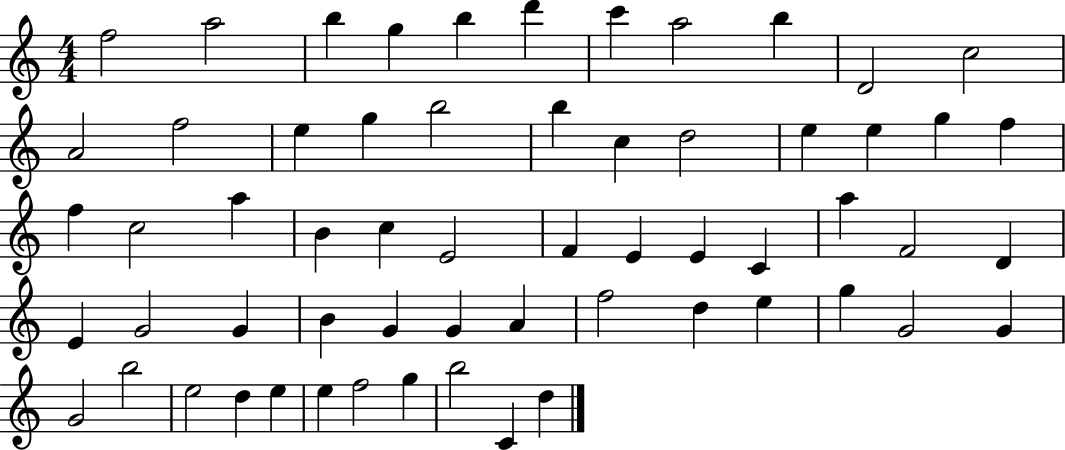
{
  \clef treble
  \numericTimeSignature
  \time 4/4
  \key c \major
  f''2 a''2 | b''4 g''4 b''4 d'''4 | c'''4 a''2 b''4 | d'2 c''2 | \break a'2 f''2 | e''4 g''4 b''2 | b''4 c''4 d''2 | e''4 e''4 g''4 f''4 | \break f''4 c''2 a''4 | b'4 c''4 e'2 | f'4 e'4 e'4 c'4 | a''4 f'2 d'4 | \break e'4 g'2 g'4 | b'4 g'4 g'4 a'4 | f''2 d''4 e''4 | g''4 g'2 g'4 | \break g'2 b''2 | e''2 d''4 e''4 | e''4 f''2 g''4 | b''2 c'4 d''4 | \break \bar "|."
}